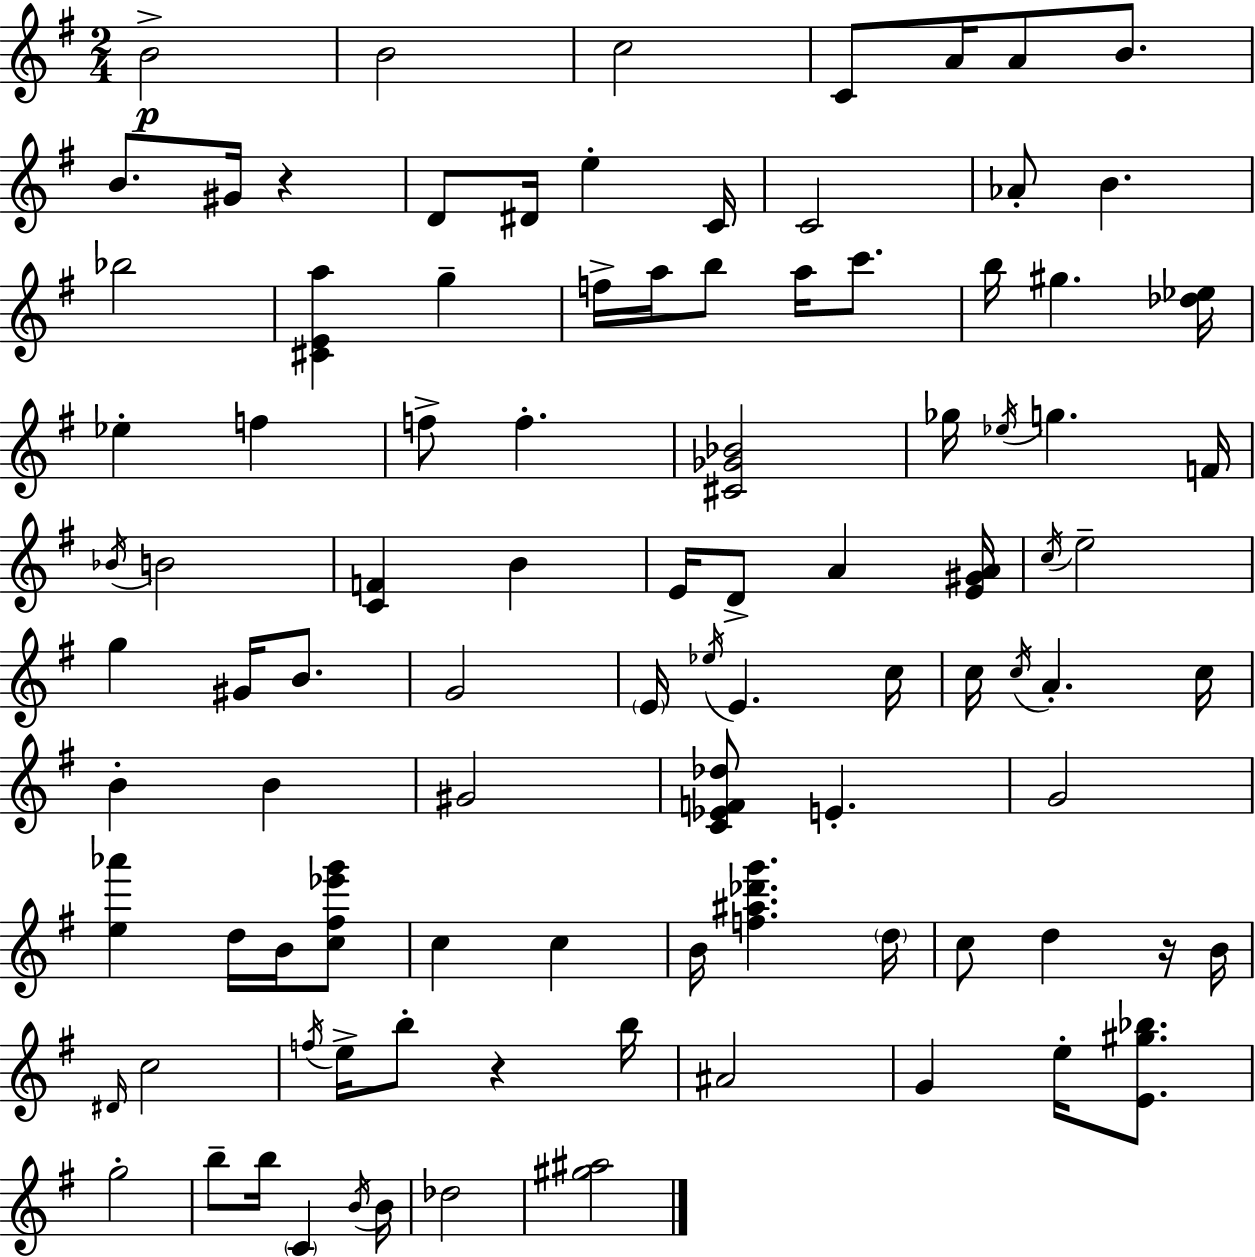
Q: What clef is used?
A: treble